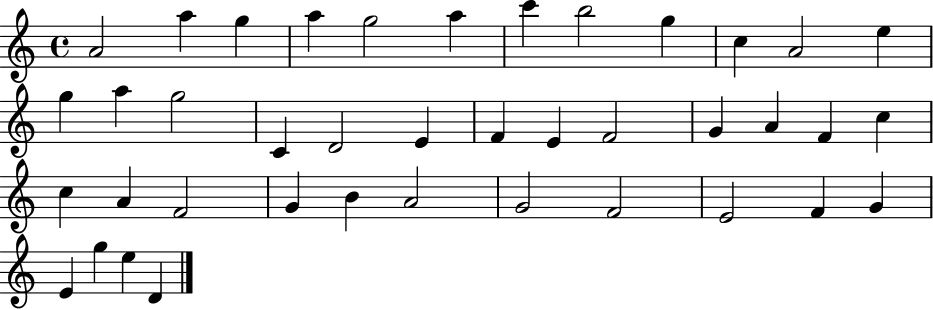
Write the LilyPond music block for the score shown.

{
  \clef treble
  \time 4/4
  \defaultTimeSignature
  \key c \major
  a'2 a''4 g''4 | a''4 g''2 a''4 | c'''4 b''2 g''4 | c''4 a'2 e''4 | \break g''4 a''4 g''2 | c'4 d'2 e'4 | f'4 e'4 f'2 | g'4 a'4 f'4 c''4 | \break c''4 a'4 f'2 | g'4 b'4 a'2 | g'2 f'2 | e'2 f'4 g'4 | \break e'4 g''4 e''4 d'4 | \bar "|."
}